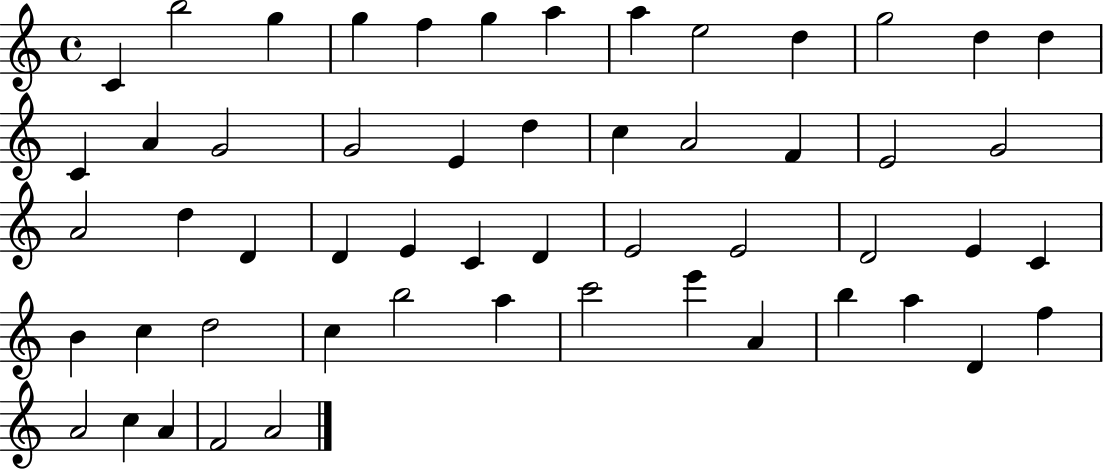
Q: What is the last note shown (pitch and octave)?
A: A4